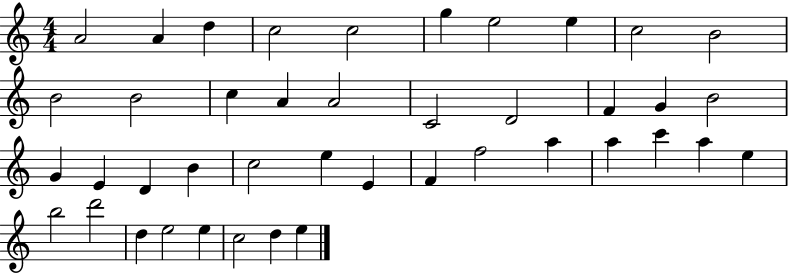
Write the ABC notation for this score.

X:1
T:
M:4/4
L:1/8
K:C
A4 A2 d2 | c4 c4 | g2 e4 e2 | c4 B4 |
B4 B4 | c2 A2 A4 | C4 D4 | F2 G2 B4 |
G2 E2 D2 B2 | c4 e2 E2 | F2 f4 a2 | a2 c'2 a2 e2 |
b4 d'4 | d2 e4 e2 | c4 d2 e2 |]